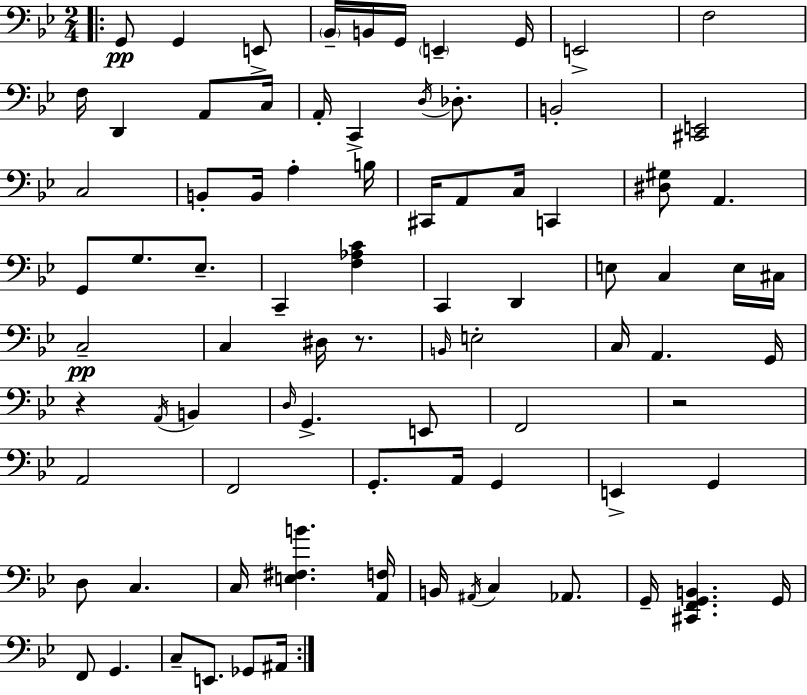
{
  \clef bass
  \numericTimeSignature
  \time 2/4
  \key bes \major
  \repeat volta 2 { \bar ".|:" g,8\pp g,4 e,8-> | \parenthesize bes,16-- b,16 g,16 \parenthesize e,4-- g,16 | e,2-> | f2 | \break f16 d,4 a,8 c16 | a,16-. c,4-> \acciaccatura { d16 } des8.-. | b,2-. | <cis, e,>2 | \break c2 | b,8-. b,16 a4-. b16 | cis,16 a,8 c16 c,4 | <dis gis>8 a,4. | \break g,8 g8. ees8.-- | c,4-- <f aes c'>4 | c,4 d,4 | e8 c4 e16 cis16 | \break c2--\pp | c4 dis16 r8. | \grace { b,16 } e2-. | c16 a,4. g,16 | \break r4 \acciaccatura { a,16 } b,4 | \grace { d16 } g,4.-> e,8 | f,2 | r2 | \break a,2 | f,2 | g,8.-. a,16 g,4 | e,4-> g,4 | \break d8 c4. | c16 <e fis b'>4. <a, f>16 | b,16 \acciaccatura { ais,16 } c4 aes,8. | g,16-- <cis, f, g, b,>4. g,16 | \break f,8 g,4. | c8-- e,8. ges,8 ais,16 | }
}